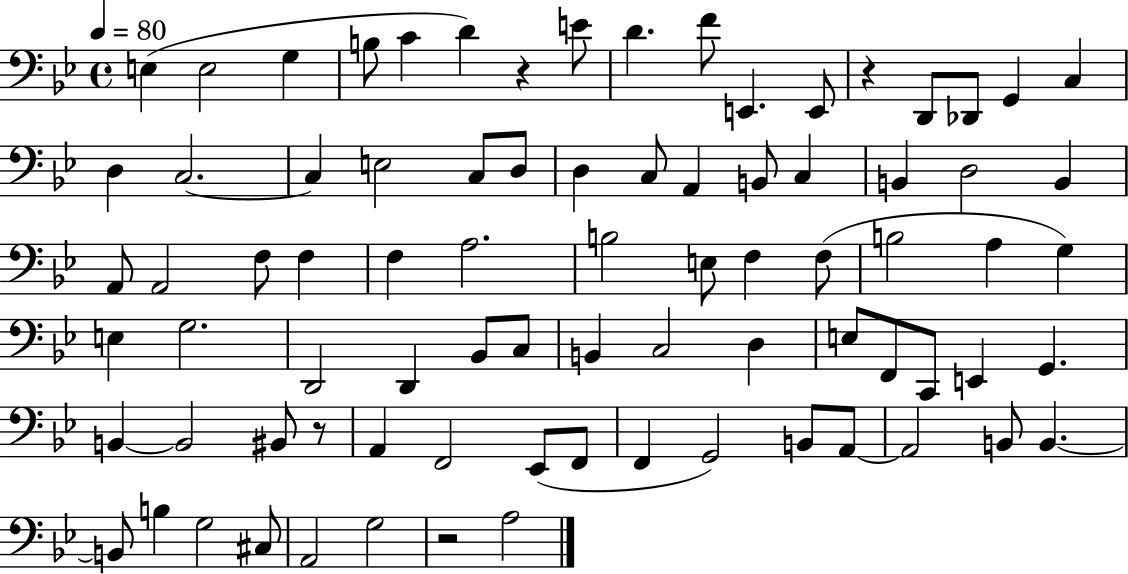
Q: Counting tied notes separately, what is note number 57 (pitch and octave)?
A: B2